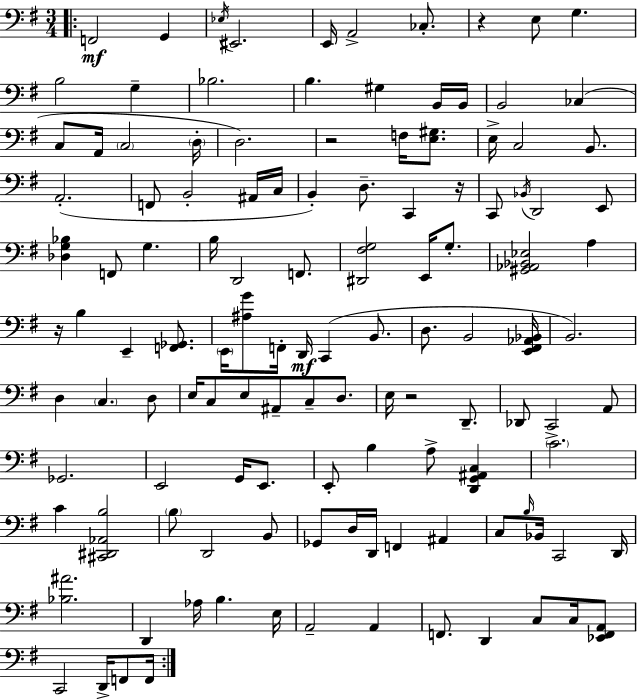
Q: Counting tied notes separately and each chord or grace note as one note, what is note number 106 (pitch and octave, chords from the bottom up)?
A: B3